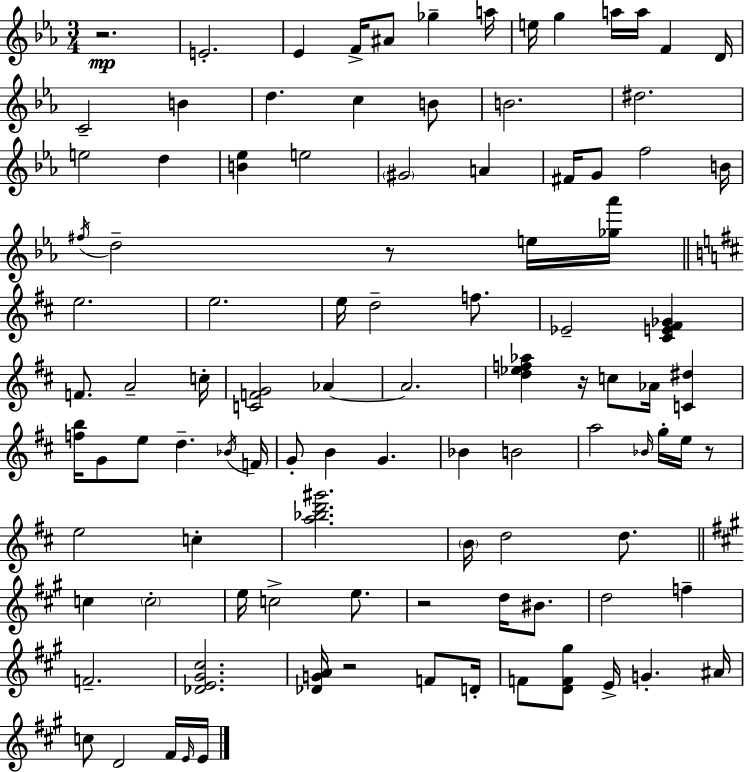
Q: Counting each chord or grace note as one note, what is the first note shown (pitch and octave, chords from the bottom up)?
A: E4